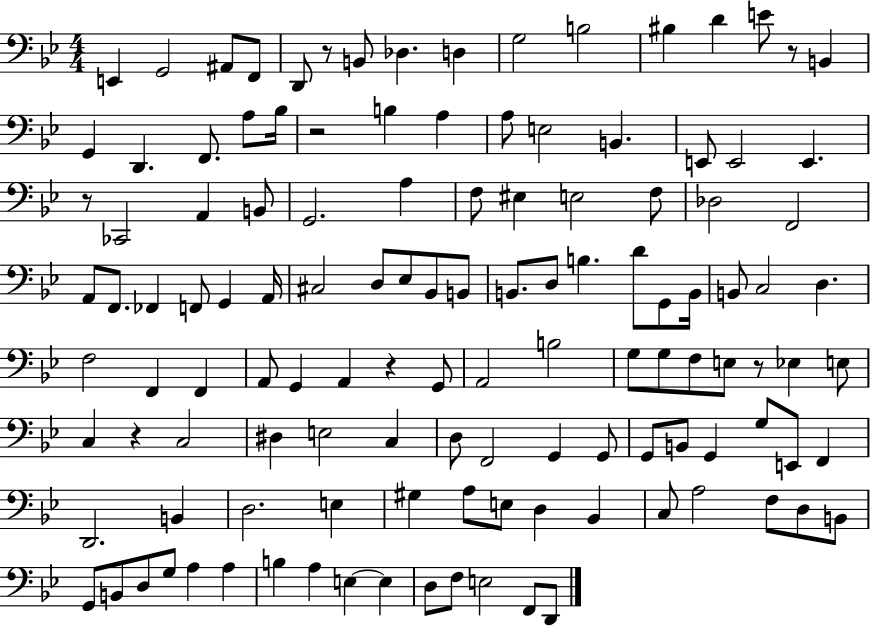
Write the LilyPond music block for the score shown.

{
  \clef bass
  \numericTimeSignature
  \time 4/4
  \key bes \major
  e,4 g,2 ais,8 f,8 | d,8 r8 b,8 des4. d4 | g2 b2 | bis4 d'4 e'8 r8 b,4 | \break g,4 d,4. f,8. a8 bes16 | r2 b4 a4 | a8 e2 b,4. | e,8 e,2 e,4. | \break r8 ces,2 a,4 b,8 | g,2. a4 | f8 eis4 e2 f8 | des2 f,2 | \break a,8 f,8. fes,4 f,8 g,4 a,16 | cis2 d8 ees8 bes,8 b,8 | b,8. d8 b4. d'8 g,8 b,16 | b,8 c2 d4. | \break f2 f,4 f,4 | a,8 g,4 a,4 r4 g,8 | a,2 b2 | g8 g8 f8 e8 r8 ees4 e8 | \break c4 r4 c2 | dis4 e2 c4 | d8 f,2 g,4 g,8 | g,8 b,8 g,4 g8 e,8 f,4 | \break d,2. b,4 | d2. e4 | gis4 a8 e8 d4 bes,4 | c8 a2 f8 d8 b,8 | \break g,8 b,8 d8 g8 a4 a4 | b4 a4 e4~ e4 | d8 f8 e2 f,8 d,8 | \bar "|."
}